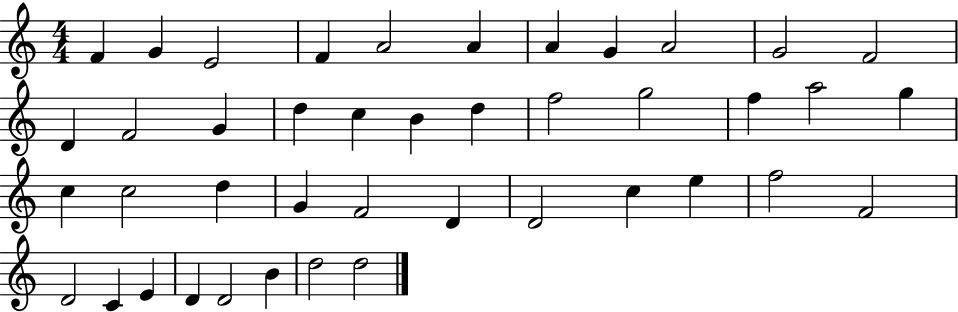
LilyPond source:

{
  \clef treble
  \numericTimeSignature
  \time 4/4
  \key c \major
  f'4 g'4 e'2 | f'4 a'2 a'4 | a'4 g'4 a'2 | g'2 f'2 | \break d'4 f'2 g'4 | d''4 c''4 b'4 d''4 | f''2 g''2 | f''4 a''2 g''4 | \break c''4 c''2 d''4 | g'4 f'2 d'4 | d'2 c''4 e''4 | f''2 f'2 | \break d'2 c'4 e'4 | d'4 d'2 b'4 | d''2 d''2 | \bar "|."
}